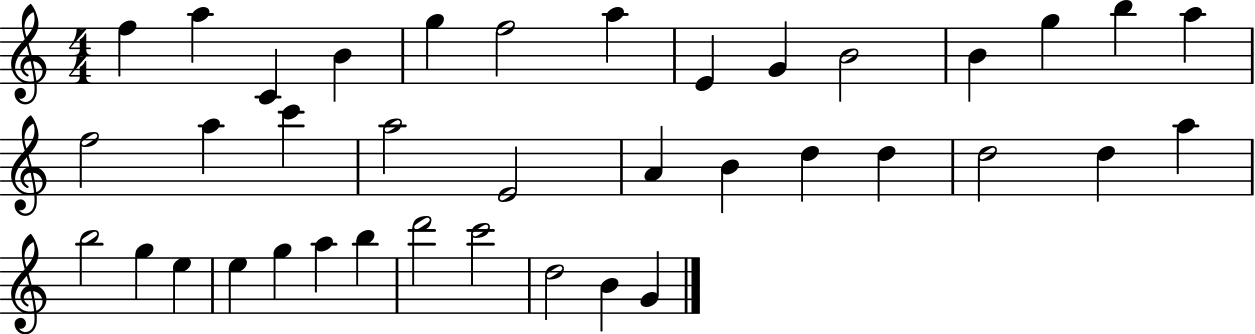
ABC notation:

X:1
T:
M:4/4
L:1/8
K:C
f2 a2 C2 B2 | g2 f4 a2 | E2 G2 B4 | B2 g2 b2 a2 |
f4 a2 c'2 | a4 E4 | A2 B2 d2 d2 | d4 d2 a2 |
b4 g2 e2 | e2 g2 a2 b2 | d'4 c'4 | d4 B2 G2 |]